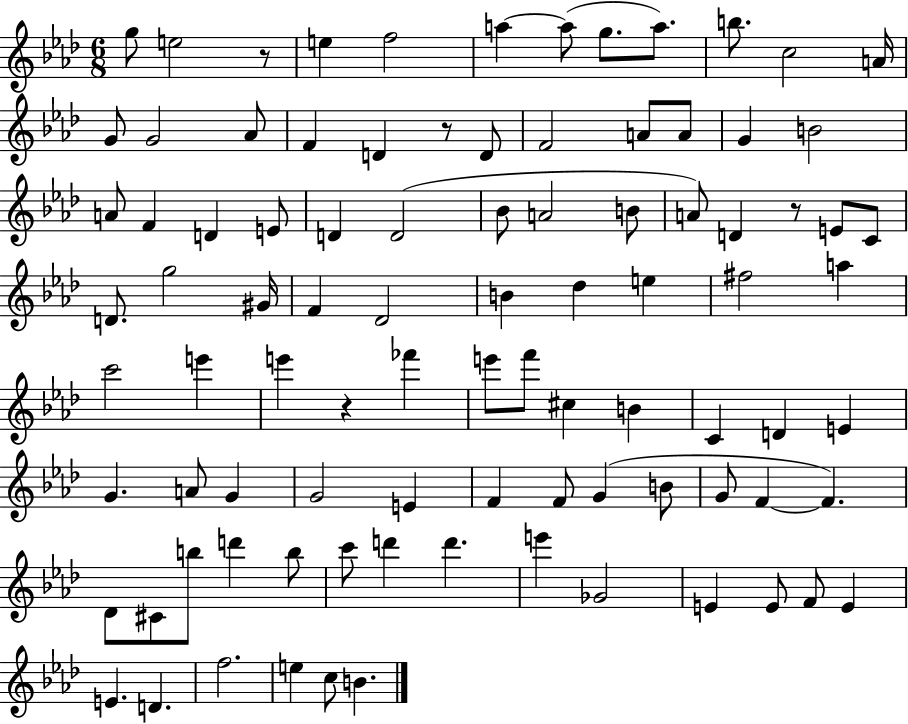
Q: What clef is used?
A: treble